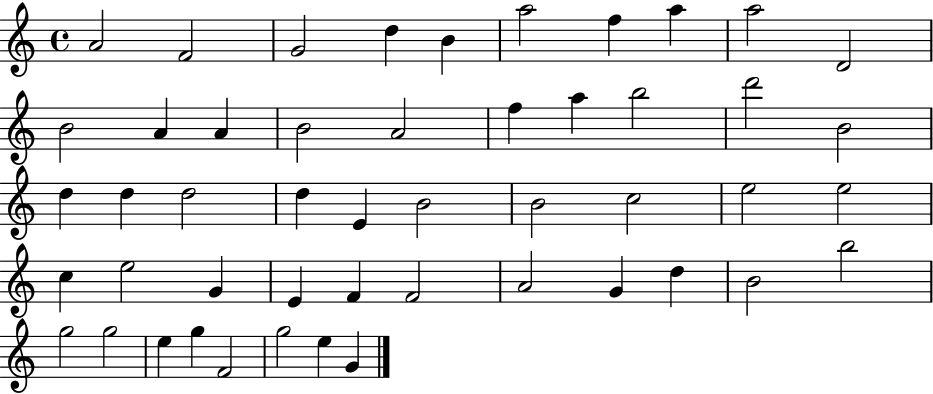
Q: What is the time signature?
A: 4/4